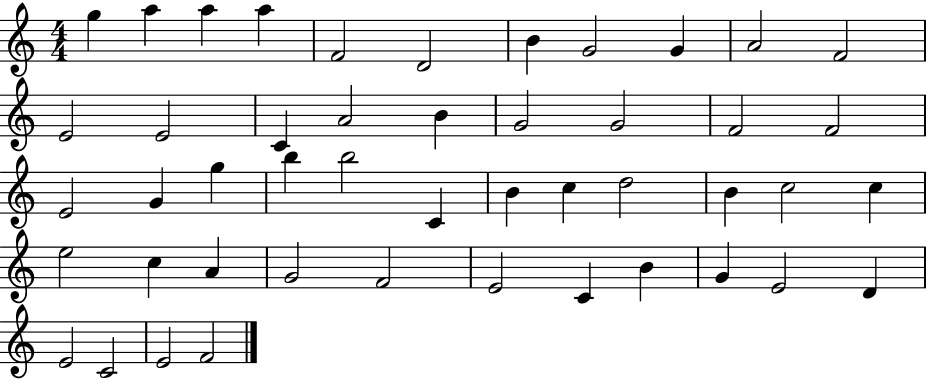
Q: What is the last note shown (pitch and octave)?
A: F4